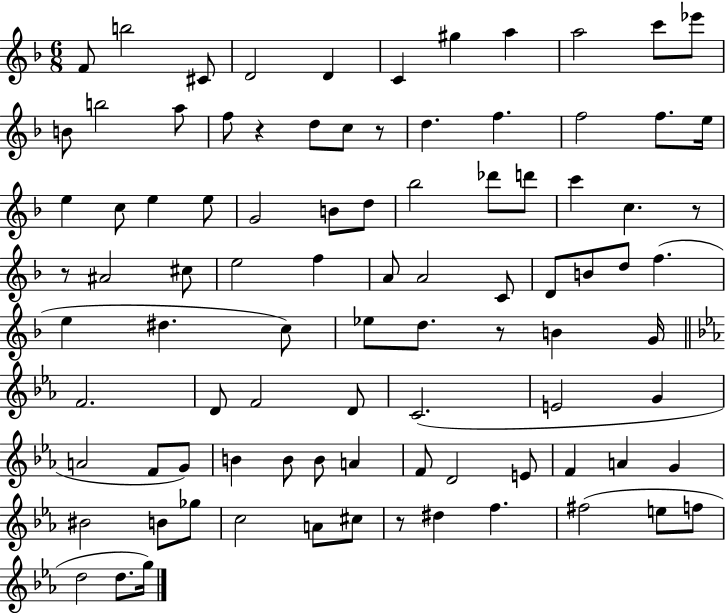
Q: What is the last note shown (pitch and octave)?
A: G5